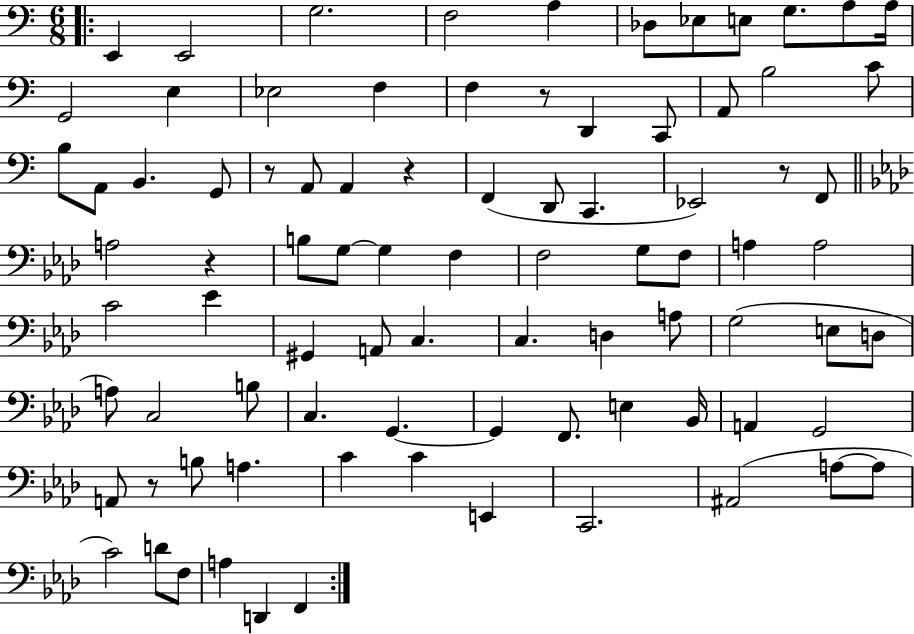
E2/q E2/h G3/h. F3/h A3/q Db3/e Eb3/e E3/e G3/e. A3/e A3/s G2/h E3/q Eb3/h F3/q F3/q R/e D2/q C2/e A2/e B3/h C4/e B3/e A2/e B2/q. G2/e R/e A2/e A2/q R/q F2/q D2/e C2/q. Eb2/h R/e F2/e A3/h R/q B3/e G3/e G3/q F3/q F3/h G3/e F3/e A3/q A3/h C4/h Eb4/q G#2/q A2/e C3/q. C3/q. D3/q A3/e G3/h E3/e D3/e A3/e C3/h B3/e C3/q. G2/q. G2/q F2/e. E3/q Bb2/s A2/q G2/h A2/e R/e B3/e A3/q. C4/q C4/q E2/q C2/h. A#2/h A3/e A3/e C4/h D4/e F3/e A3/q D2/q F2/q